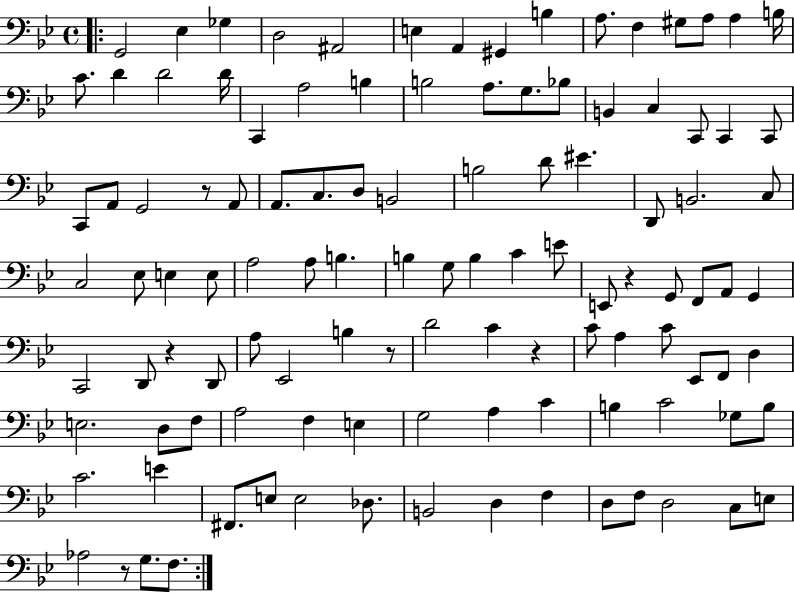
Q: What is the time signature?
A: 4/4